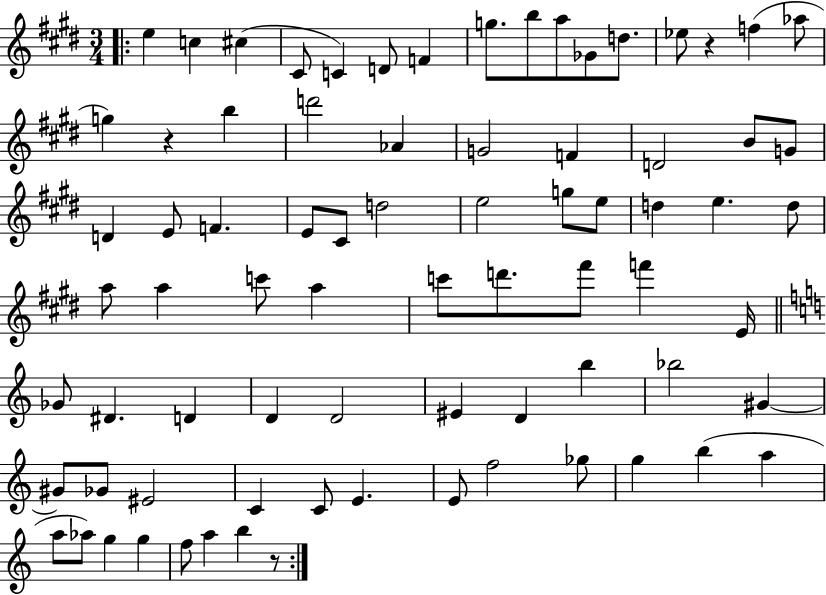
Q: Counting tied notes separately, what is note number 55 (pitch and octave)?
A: G#4